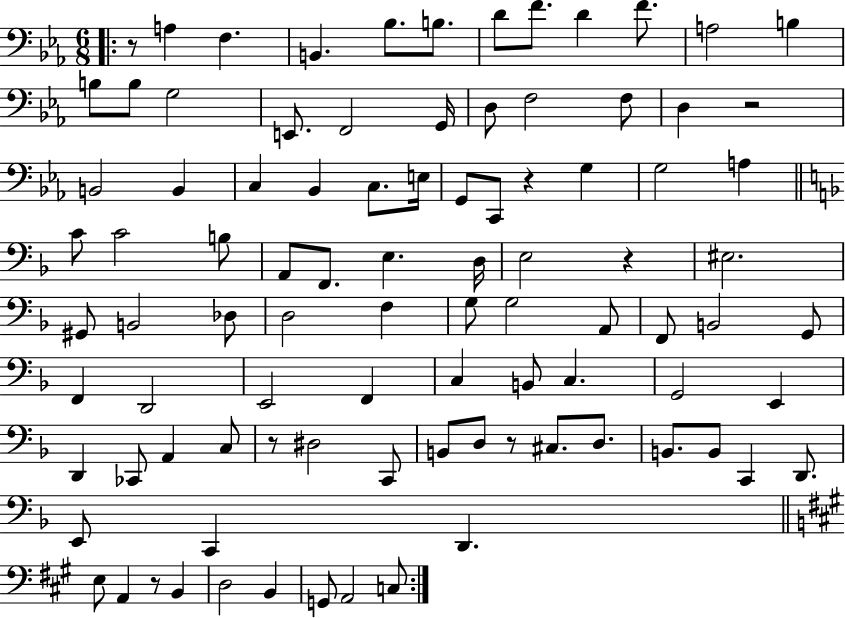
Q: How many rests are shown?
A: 7